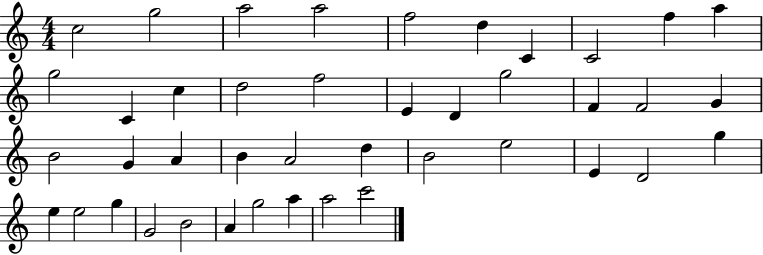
{
  \clef treble
  \numericTimeSignature
  \time 4/4
  \key c \major
  c''2 g''2 | a''2 a''2 | f''2 d''4 c'4 | c'2 f''4 a''4 | \break g''2 c'4 c''4 | d''2 f''2 | e'4 d'4 g''2 | f'4 f'2 g'4 | \break b'2 g'4 a'4 | b'4 a'2 d''4 | b'2 e''2 | e'4 d'2 g''4 | \break e''4 e''2 g''4 | g'2 b'2 | a'4 g''2 a''4 | a''2 c'''2 | \break \bar "|."
}